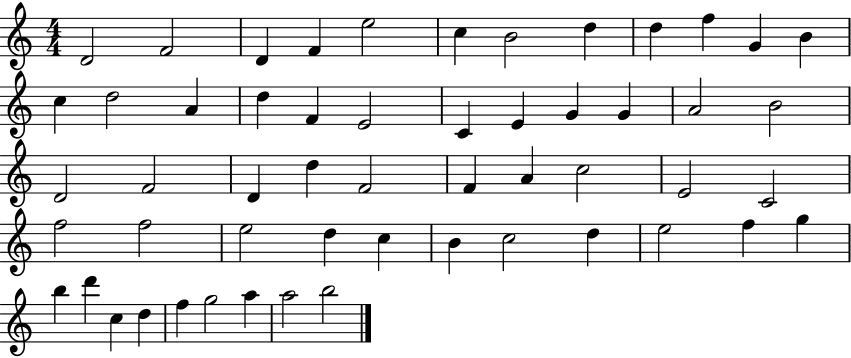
{
  \clef treble
  \numericTimeSignature
  \time 4/4
  \key c \major
  d'2 f'2 | d'4 f'4 e''2 | c''4 b'2 d''4 | d''4 f''4 g'4 b'4 | \break c''4 d''2 a'4 | d''4 f'4 e'2 | c'4 e'4 g'4 g'4 | a'2 b'2 | \break d'2 f'2 | d'4 d''4 f'2 | f'4 a'4 c''2 | e'2 c'2 | \break f''2 f''2 | e''2 d''4 c''4 | b'4 c''2 d''4 | e''2 f''4 g''4 | \break b''4 d'''4 c''4 d''4 | f''4 g''2 a''4 | a''2 b''2 | \bar "|."
}